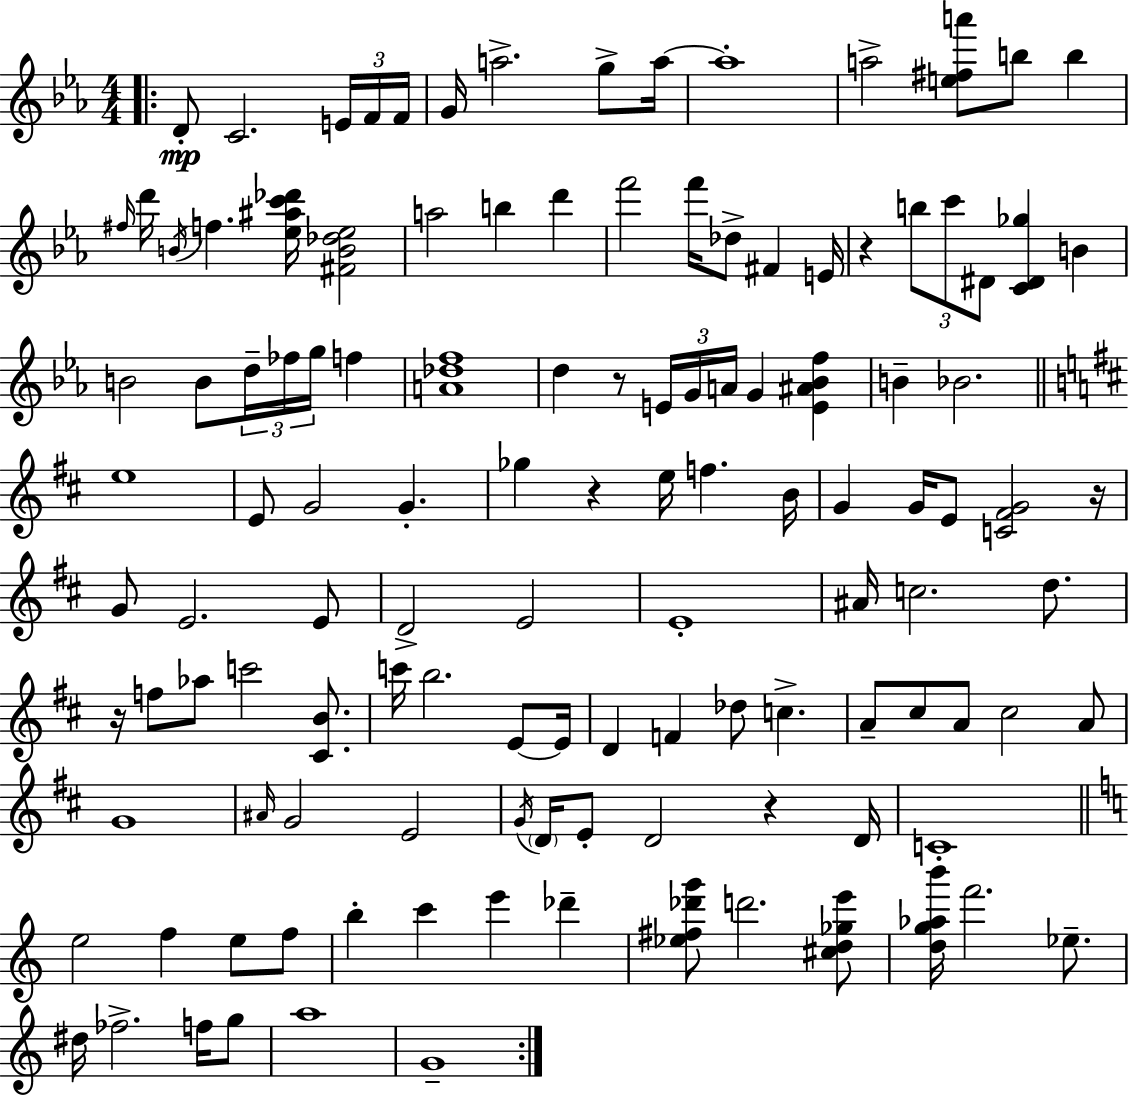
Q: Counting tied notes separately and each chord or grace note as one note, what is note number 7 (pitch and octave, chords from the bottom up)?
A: A5